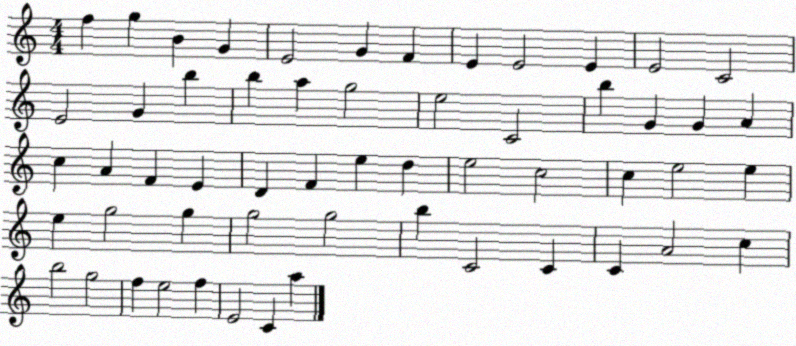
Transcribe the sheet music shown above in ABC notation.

X:1
T:
M:4/4
L:1/8
K:C
f2 g2 B2 G2 | E4 G2 F2 | E2 E4 E2 | E4 C4 |
E4 G2 b2 | b2 a2 g4 | e4 C4 | b2 G2 G2 A2 |
c2 A2 F2 E2 | D2 F2 e2 d2 | e4 c4 | c2 e4 e2 |
e2 g4 g2 | g4 g4 | b2 C4 C2 | C2 A4 c2 |
b4 g4 | f2 e4 f2 | E4 C2 a2 |]